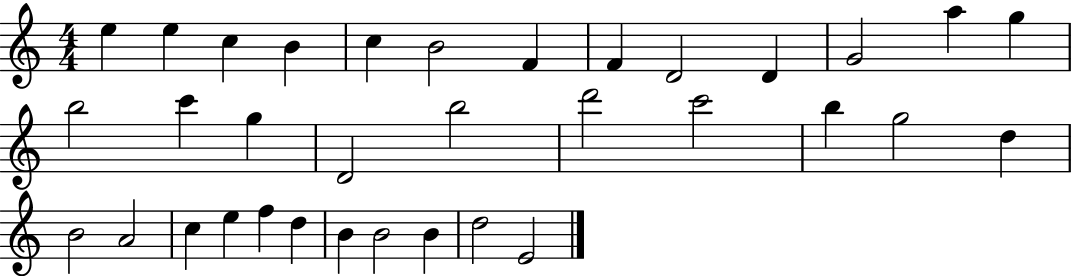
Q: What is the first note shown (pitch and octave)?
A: E5